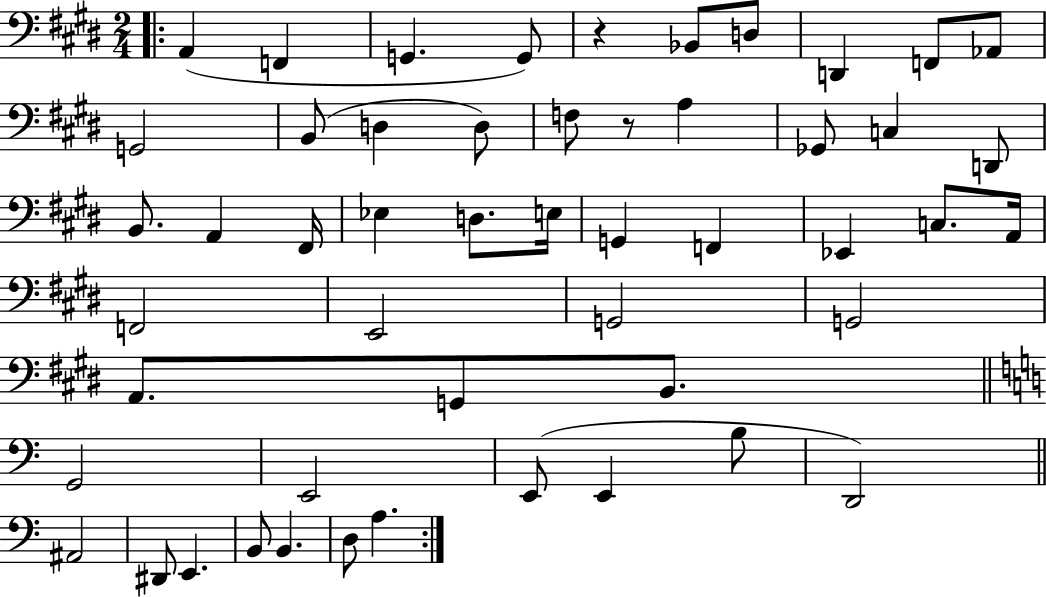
{
  \clef bass
  \numericTimeSignature
  \time 2/4
  \key e \major
  \repeat volta 2 { \bar ".|:" a,4( f,4 | g,4. g,8) | r4 bes,8 d8 | d,4 f,8 aes,8 | \break g,2 | b,8( d4 d8) | f8 r8 a4 | ges,8 c4 d,8 | \break b,8. a,4 fis,16 | ees4 d8. e16 | g,4 f,4 | ees,4 c8. a,16 | \break f,2 | e,2 | g,2 | g,2 | \break a,8. g,8 b,8. | \bar "||" \break \key c \major g,2 | e,2 | e,8( e,4 b8 | d,2) | \break \bar "||" \break \key a \minor ais,2 | dis,8 e,4. | b,8 b,4. | d8 a4. | \break }
}